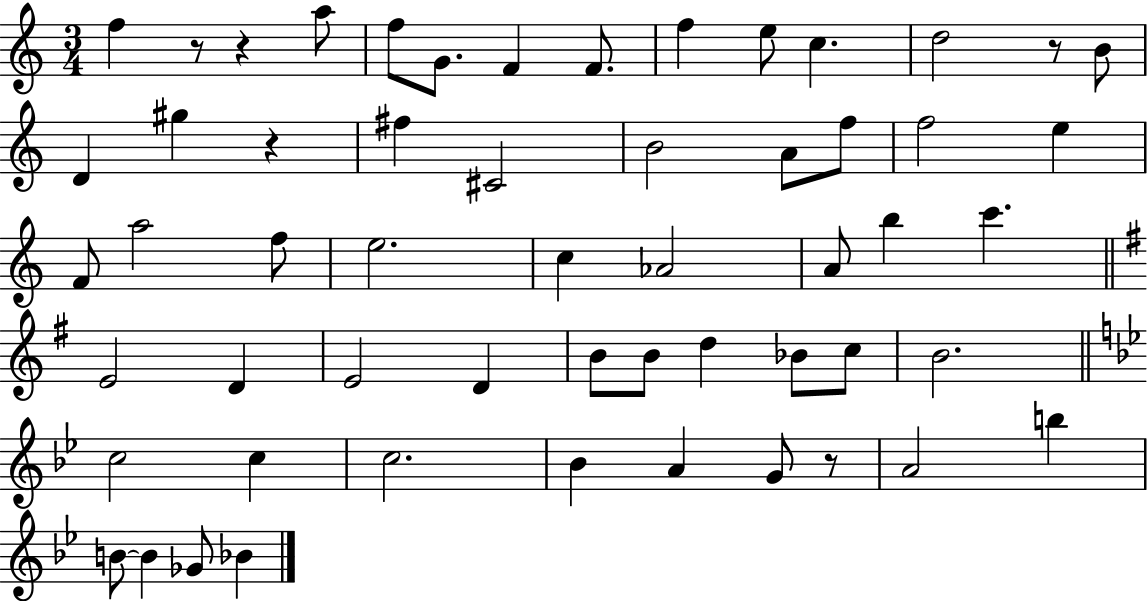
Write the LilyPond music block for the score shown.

{
  \clef treble
  \numericTimeSignature
  \time 3/4
  \key c \major
  f''4 r8 r4 a''8 | f''8 g'8. f'4 f'8. | f''4 e''8 c''4. | d''2 r8 b'8 | \break d'4 gis''4 r4 | fis''4 cis'2 | b'2 a'8 f''8 | f''2 e''4 | \break f'8 a''2 f''8 | e''2. | c''4 aes'2 | a'8 b''4 c'''4. | \break \bar "||" \break \key g \major e'2 d'4 | e'2 d'4 | b'8 b'8 d''4 bes'8 c''8 | b'2. | \break \bar "||" \break \key g \minor c''2 c''4 | c''2. | bes'4 a'4 g'8 r8 | a'2 b''4 | \break b'8~ b'4 ges'8 bes'4 | \bar "|."
}